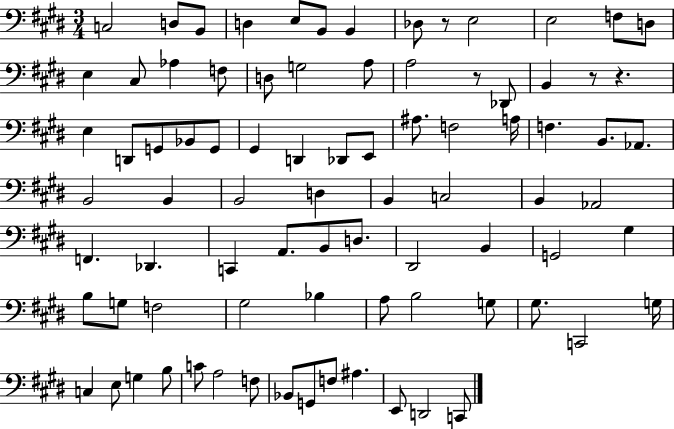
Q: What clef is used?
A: bass